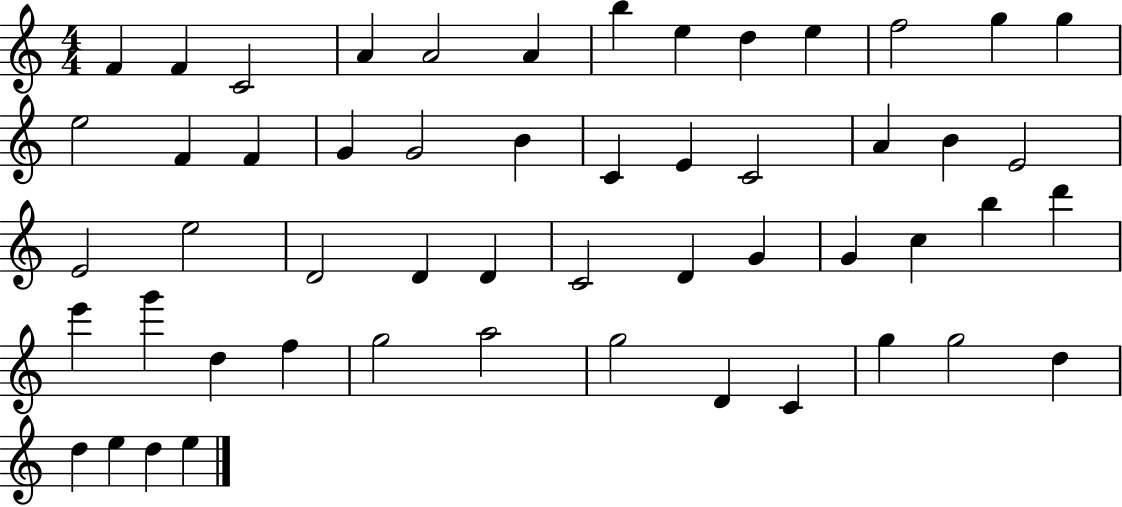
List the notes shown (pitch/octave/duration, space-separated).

F4/q F4/q C4/h A4/q A4/h A4/q B5/q E5/q D5/q E5/q F5/h G5/q G5/q E5/h F4/q F4/q G4/q G4/h B4/q C4/q E4/q C4/h A4/q B4/q E4/h E4/h E5/h D4/h D4/q D4/q C4/h D4/q G4/q G4/q C5/q B5/q D6/q E6/q G6/q D5/q F5/q G5/h A5/h G5/h D4/q C4/q G5/q G5/h D5/q D5/q E5/q D5/q E5/q